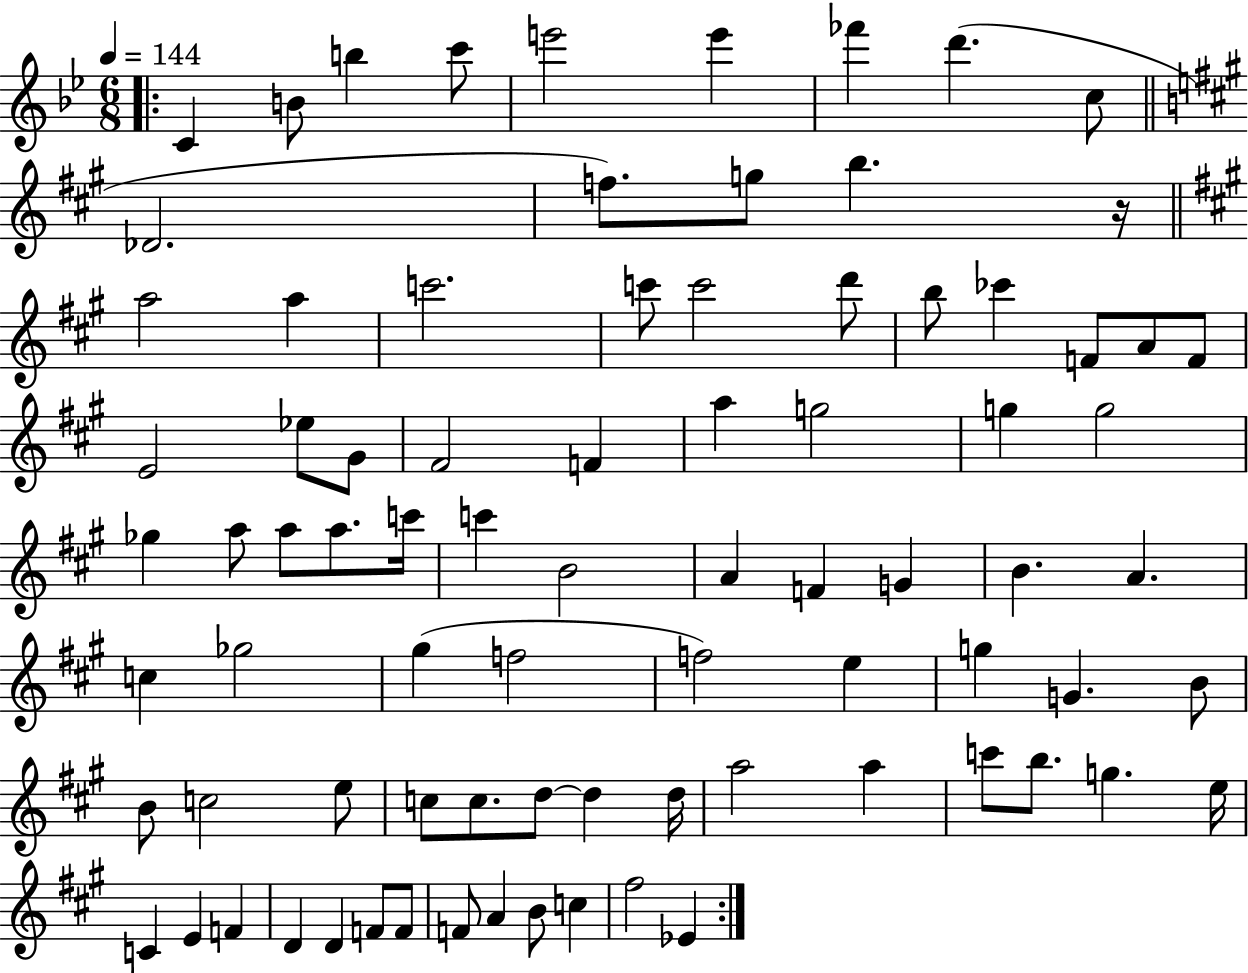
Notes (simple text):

C4/q B4/e B5/q C6/e E6/h E6/q Fb6/q D6/q. C5/e Db4/h. F5/e. G5/e B5/q. R/s A5/h A5/q C6/h. C6/e C6/h D6/e B5/e Cb6/q F4/e A4/e F4/e E4/h Eb5/e G#4/e F#4/h F4/q A5/q G5/h G5/q G5/h Gb5/q A5/e A5/e A5/e. C6/s C6/q B4/h A4/q F4/q G4/q B4/q. A4/q. C5/q Gb5/h G#5/q F5/h F5/h E5/q G5/q G4/q. B4/e B4/e C5/h E5/e C5/e C5/e. D5/e D5/q D5/s A5/h A5/q C6/e B5/e. G5/q. E5/s C4/q E4/q F4/q D4/q D4/q F4/e F4/e F4/e A4/q B4/e C5/q F#5/h Eb4/q